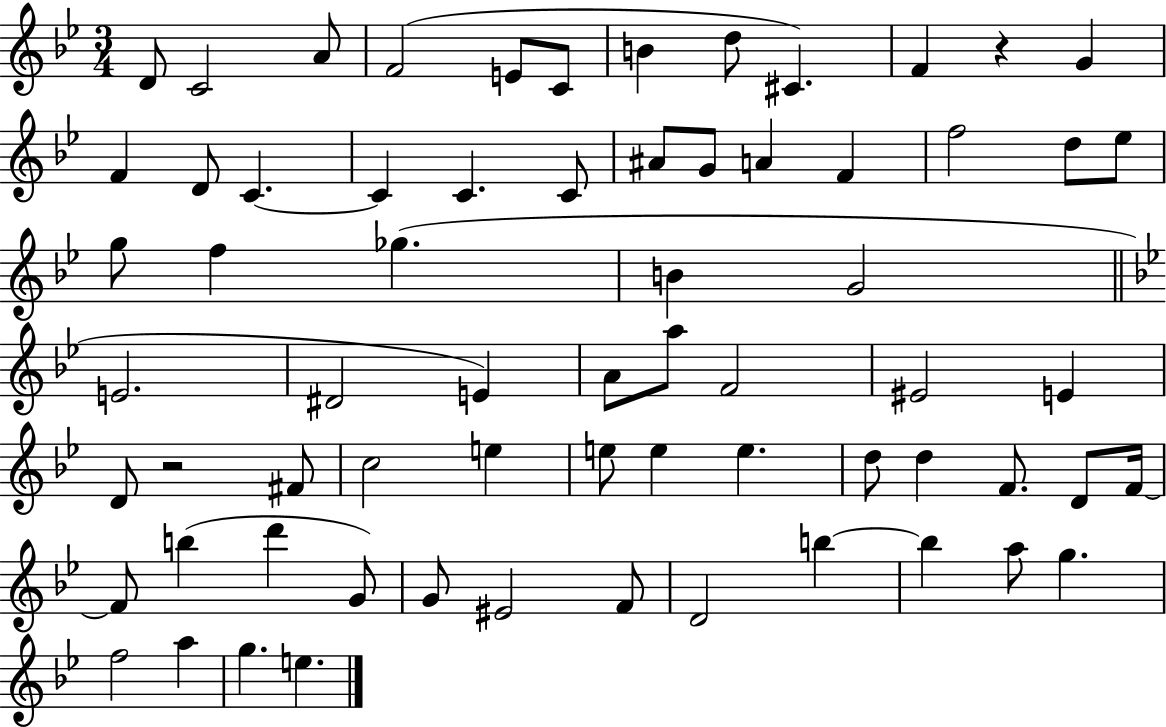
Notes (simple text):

D4/e C4/h A4/e F4/h E4/e C4/e B4/q D5/e C#4/q. F4/q R/q G4/q F4/q D4/e C4/q. C4/q C4/q. C4/e A#4/e G4/e A4/q F4/q F5/h D5/e Eb5/e G5/e F5/q Gb5/q. B4/q G4/h E4/h. D#4/h E4/q A4/e A5/e F4/h E#4/h E4/q D4/e R/h F#4/e C5/h E5/q E5/e E5/q E5/q. D5/e D5/q F4/e. D4/e F4/s F4/e B5/q D6/q G4/e G4/e E#4/h F4/e D4/h B5/q B5/q A5/e G5/q. F5/h A5/q G5/q. E5/q.